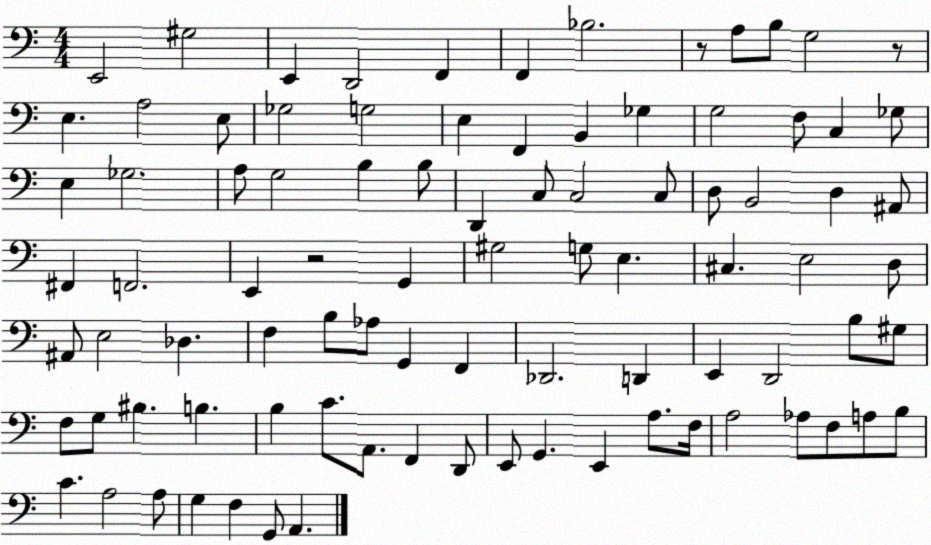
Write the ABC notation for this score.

X:1
T:
M:4/4
L:1/8
K:C clef=bass
E,,4 ^G,4 | E,,2 D,,4 F,,2 | F,,2 _B,6 | z A, B, G,4 z |
E,3 A,4 E, | _G,4 =G,4 | E,2 F,,2 B,,2 _G,2 | G,4 F, C,2 _G, |
E,2 _G,6 | A, G,4 B,2 B, | D,,2 C, C,4 C, | D, B,,4 D,2 ^A,, |
^F,,2 =F,,6 | E,,2 z4 G,,2 | ^G,4 =G, E,3 | ^C,3 E,4 D, |
^A,, E,4 _D,3 | F,2 B, _A, G,,2 F,,2 | _D,,6 =D,,2 | E,,2 D,,4 B, ^G, |
F, G, ^B,3 =B,3 | B,2 C3/2 A,,3/2 F,,2 D,, | E,, G,,3 E,,2 A,3/2 F,/2 | A,4 _A, F, =A, B, |
C3 A,4 A, | G,2 F,2 G,, A,,3 |]